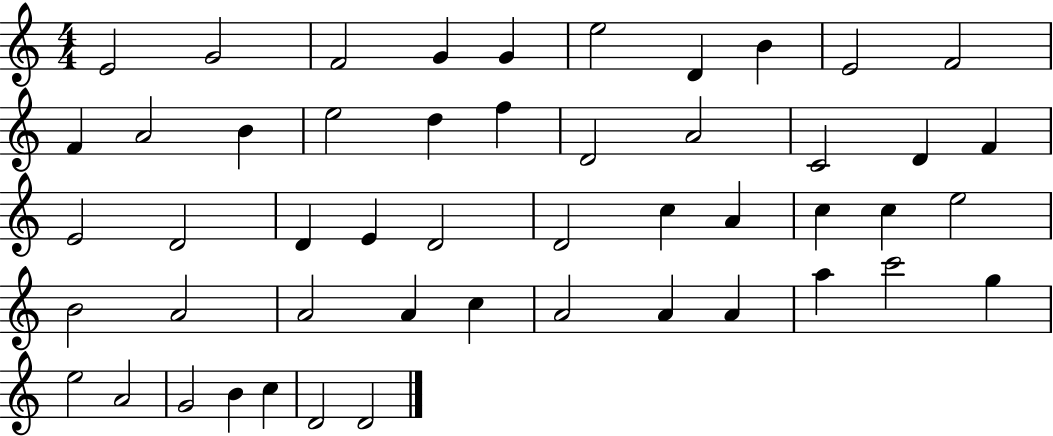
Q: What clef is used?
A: treble